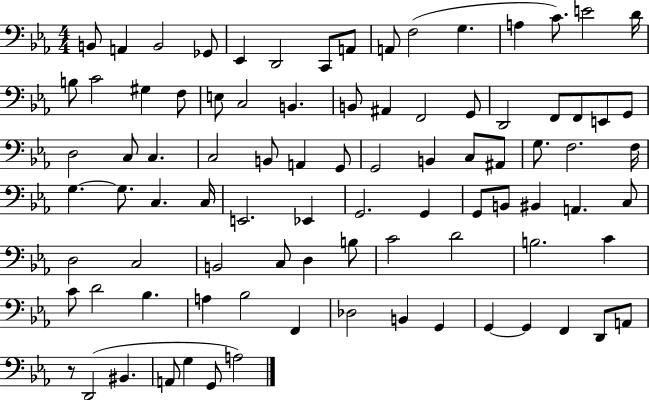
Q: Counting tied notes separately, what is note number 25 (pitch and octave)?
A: F2